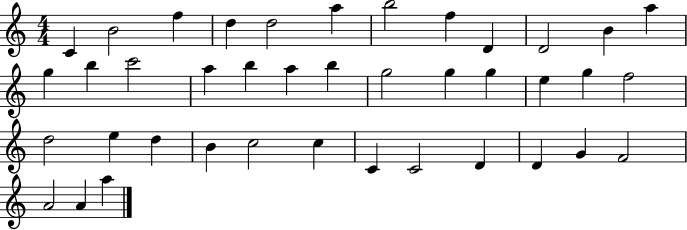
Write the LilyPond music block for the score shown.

{
  \clef treble
  \numericTimeSignature
  \time 4/4
  \key c \major
  c'4 b'2 f''4 | d''4 d''2 a''4 | b''2 f''4 d'4 | d'2 b'4 a''4 | \break g''4 b''4 c'''2 | a''4 b''4 a''4 b''4 | g''2 g''4 g''4 | e''4 g''4 f''2 | \break d''2 e''4 d''4 | b'4 c''2 c''4 | c'4 c'2 d'4 | d'4 g'4 f'2 | \break a'2 a'4 a''4 | \bar "|."
}